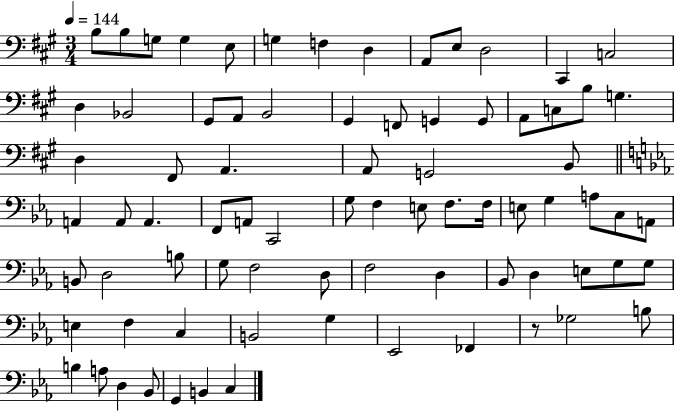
X:1
T:
M:3/4
L:1/8
Q:1/4=144
K:A clef=bass
B, B, =G, =G,2 E, | =G,2 =F,2 D,2 | A,, E, D,4 | C,,2 =C,4 |
D,2 _B,,4 | G,, A,, B,,4 | G,,2 =F,, =G,,2 =G,, | A,, =C, B, =G,3 |
D,2 F,, A,,3 | A,, =G,,4 B,, ||
K:Cm clef=bass
=A,,2 =A,, =A,,3 | F,, =A,, C,,4 | G, F,2 =E, F,3/2 F,/2 | =E, G,2 =A, C, =A,, |
=B,, D,4 =B, | G, F,4 D, | F,4 D,2 | B,, D,2 =E, G, G, |
=E,2 F,2 C,2 | =B,,4 G,2 | E,,4 _F,,2 | z _G,4 =B, |
=B,2 =A, D,2 _B,, | G,,2 =B,,2 C,2 |]